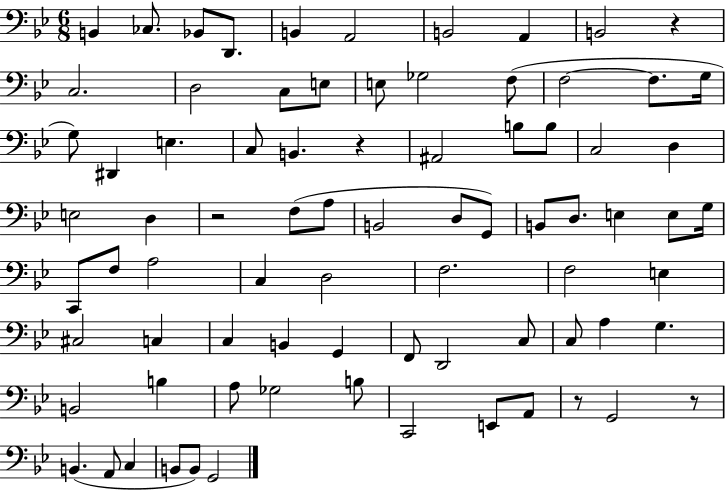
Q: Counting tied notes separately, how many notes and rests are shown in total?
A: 80